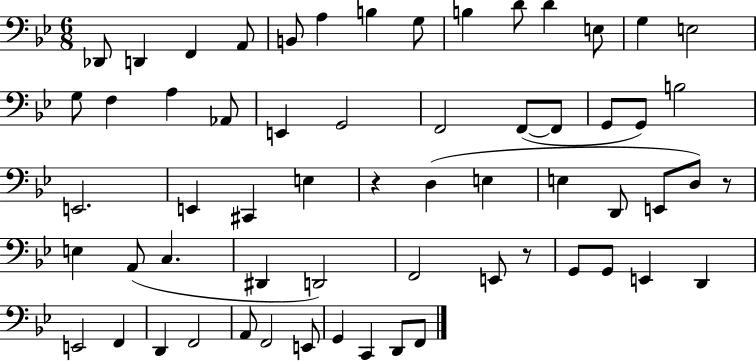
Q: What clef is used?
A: bass